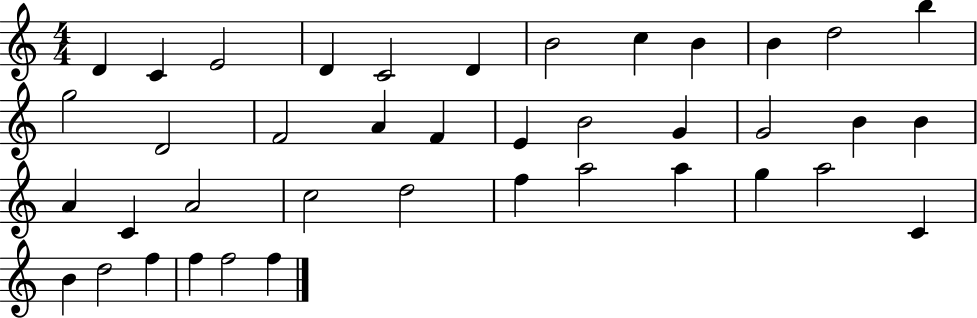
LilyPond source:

{
  \clef treble
  \numericTimeSignature
  \time 4/4
  \key c \major
  d'4 c'4 e'2 | d'4 c'2 d'4 | b'2 c''4 b'4 | b'4 d''2 b''4 | \break g''2 d'2 | f'2 a'4 f'4 | e'4 b'2 g'4 | g'2 b'4 b'4 | \break a'4 c'4 a'2 | c''2 d''2 | f''4 a''2 a''4 | g''4 a''2 c'4 | \break b'4 d''2 f''4 | f''4 f''2 f''4 | \bar "|."
}